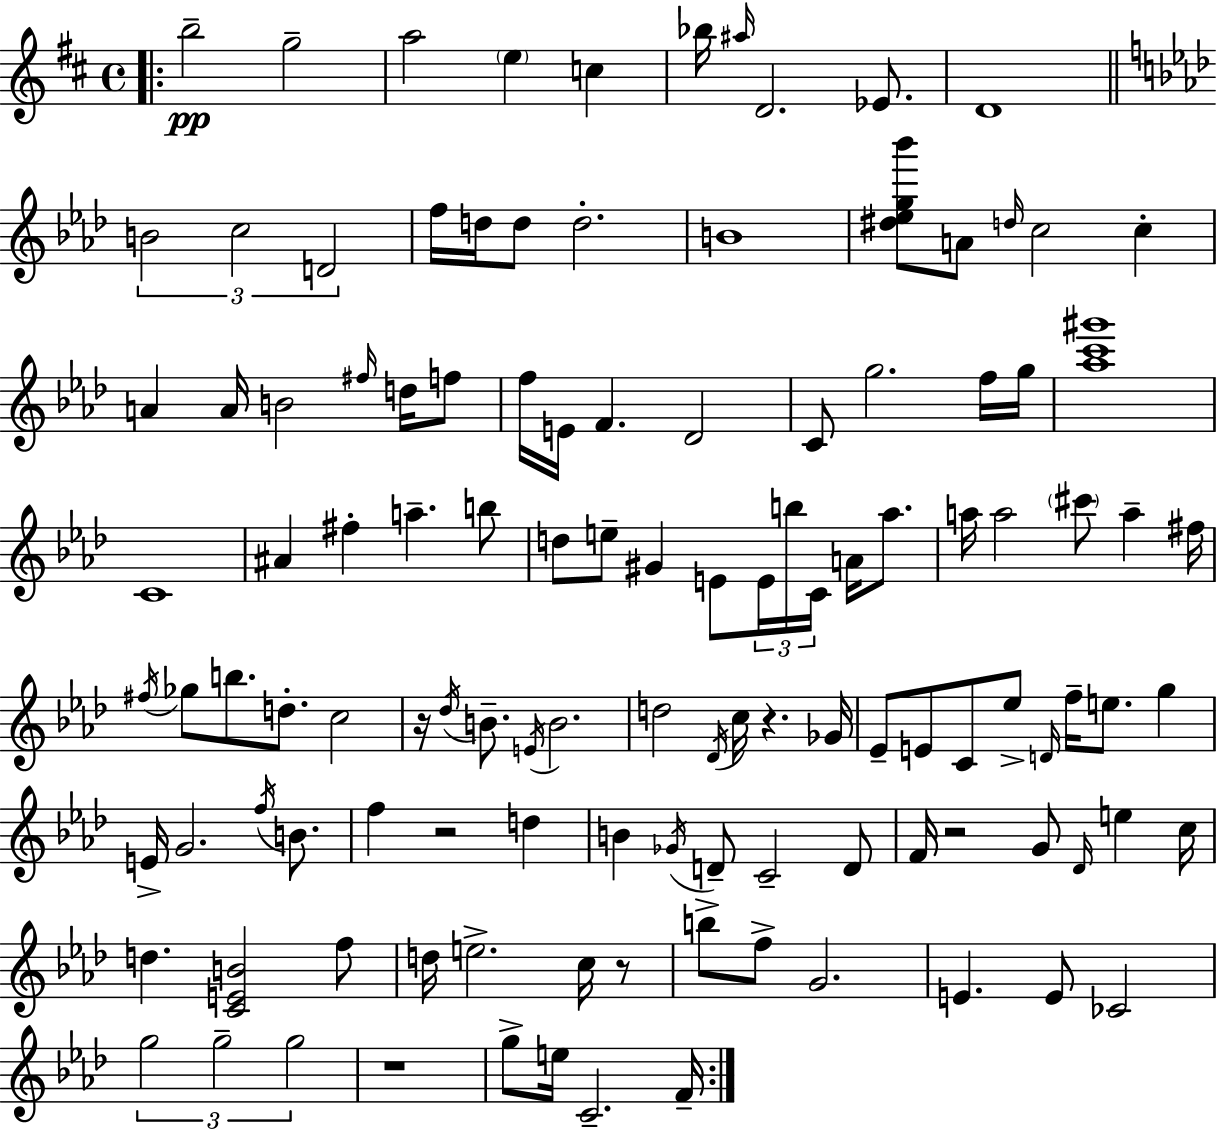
B5/h G5/h A5/h E5/q C5/q Bb5/s {A#5/s} D4/h. Eb4/e. D4/w 3(B4/h C5/h D4/h) F5/s D5/s D5/e D5/h. B4/w [D#5,Eb5,G5,Bb6]/e A4/e {D5/s} C5/h C5/q A4/q A4/s B4/h {F#5/s} D5/s F5/e F5/s E4/s F4/q. Db4/h C4/e G5/h. F5/s G5/s [Ab5,C6,G#6]/w C4/w A#4/q F#5/q A5/q. B5/e D5/e E5/e G#4/q E4/e 3(E4/s B5/s C4/s) A4/s Ab5/e. A5/s A5/h C#6/e A5/q F#5/s {F#5/s} Gb5/e B5/e. D5/e. C5/h R/s {Db5/s} B4/e. {E4/s} B4/h. D5/h {Db4/s} C5/s R/q. Gb4/s Eb4/e E4/e C4/e Eb5/e {D4/s} F5/s E5/e. G5/q E4/s G4/h. {F5/s} B4/e. F5/q R/h D5/q B4/q {Gb4/s} D4/e C4/h D4/e F4/s R/h G4/e {Db4/s} E5/q C5/s D5/q. [C4,E4,B4]/h F5/e D5/s E5/h. C5/s R/e B5/e F5/e G4/h. E4/q. E4/e Cb4/h 3(G5/h G5/h G5/h) R/w G5/e E5/s C4/h. F4/s